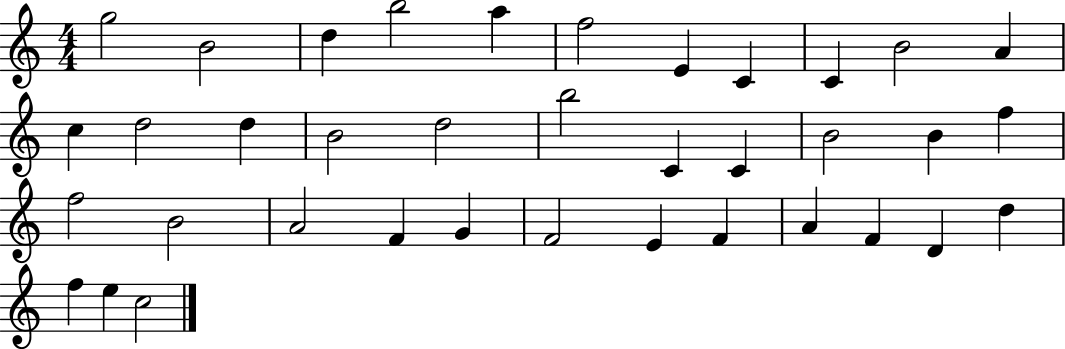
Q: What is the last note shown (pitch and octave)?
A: C5